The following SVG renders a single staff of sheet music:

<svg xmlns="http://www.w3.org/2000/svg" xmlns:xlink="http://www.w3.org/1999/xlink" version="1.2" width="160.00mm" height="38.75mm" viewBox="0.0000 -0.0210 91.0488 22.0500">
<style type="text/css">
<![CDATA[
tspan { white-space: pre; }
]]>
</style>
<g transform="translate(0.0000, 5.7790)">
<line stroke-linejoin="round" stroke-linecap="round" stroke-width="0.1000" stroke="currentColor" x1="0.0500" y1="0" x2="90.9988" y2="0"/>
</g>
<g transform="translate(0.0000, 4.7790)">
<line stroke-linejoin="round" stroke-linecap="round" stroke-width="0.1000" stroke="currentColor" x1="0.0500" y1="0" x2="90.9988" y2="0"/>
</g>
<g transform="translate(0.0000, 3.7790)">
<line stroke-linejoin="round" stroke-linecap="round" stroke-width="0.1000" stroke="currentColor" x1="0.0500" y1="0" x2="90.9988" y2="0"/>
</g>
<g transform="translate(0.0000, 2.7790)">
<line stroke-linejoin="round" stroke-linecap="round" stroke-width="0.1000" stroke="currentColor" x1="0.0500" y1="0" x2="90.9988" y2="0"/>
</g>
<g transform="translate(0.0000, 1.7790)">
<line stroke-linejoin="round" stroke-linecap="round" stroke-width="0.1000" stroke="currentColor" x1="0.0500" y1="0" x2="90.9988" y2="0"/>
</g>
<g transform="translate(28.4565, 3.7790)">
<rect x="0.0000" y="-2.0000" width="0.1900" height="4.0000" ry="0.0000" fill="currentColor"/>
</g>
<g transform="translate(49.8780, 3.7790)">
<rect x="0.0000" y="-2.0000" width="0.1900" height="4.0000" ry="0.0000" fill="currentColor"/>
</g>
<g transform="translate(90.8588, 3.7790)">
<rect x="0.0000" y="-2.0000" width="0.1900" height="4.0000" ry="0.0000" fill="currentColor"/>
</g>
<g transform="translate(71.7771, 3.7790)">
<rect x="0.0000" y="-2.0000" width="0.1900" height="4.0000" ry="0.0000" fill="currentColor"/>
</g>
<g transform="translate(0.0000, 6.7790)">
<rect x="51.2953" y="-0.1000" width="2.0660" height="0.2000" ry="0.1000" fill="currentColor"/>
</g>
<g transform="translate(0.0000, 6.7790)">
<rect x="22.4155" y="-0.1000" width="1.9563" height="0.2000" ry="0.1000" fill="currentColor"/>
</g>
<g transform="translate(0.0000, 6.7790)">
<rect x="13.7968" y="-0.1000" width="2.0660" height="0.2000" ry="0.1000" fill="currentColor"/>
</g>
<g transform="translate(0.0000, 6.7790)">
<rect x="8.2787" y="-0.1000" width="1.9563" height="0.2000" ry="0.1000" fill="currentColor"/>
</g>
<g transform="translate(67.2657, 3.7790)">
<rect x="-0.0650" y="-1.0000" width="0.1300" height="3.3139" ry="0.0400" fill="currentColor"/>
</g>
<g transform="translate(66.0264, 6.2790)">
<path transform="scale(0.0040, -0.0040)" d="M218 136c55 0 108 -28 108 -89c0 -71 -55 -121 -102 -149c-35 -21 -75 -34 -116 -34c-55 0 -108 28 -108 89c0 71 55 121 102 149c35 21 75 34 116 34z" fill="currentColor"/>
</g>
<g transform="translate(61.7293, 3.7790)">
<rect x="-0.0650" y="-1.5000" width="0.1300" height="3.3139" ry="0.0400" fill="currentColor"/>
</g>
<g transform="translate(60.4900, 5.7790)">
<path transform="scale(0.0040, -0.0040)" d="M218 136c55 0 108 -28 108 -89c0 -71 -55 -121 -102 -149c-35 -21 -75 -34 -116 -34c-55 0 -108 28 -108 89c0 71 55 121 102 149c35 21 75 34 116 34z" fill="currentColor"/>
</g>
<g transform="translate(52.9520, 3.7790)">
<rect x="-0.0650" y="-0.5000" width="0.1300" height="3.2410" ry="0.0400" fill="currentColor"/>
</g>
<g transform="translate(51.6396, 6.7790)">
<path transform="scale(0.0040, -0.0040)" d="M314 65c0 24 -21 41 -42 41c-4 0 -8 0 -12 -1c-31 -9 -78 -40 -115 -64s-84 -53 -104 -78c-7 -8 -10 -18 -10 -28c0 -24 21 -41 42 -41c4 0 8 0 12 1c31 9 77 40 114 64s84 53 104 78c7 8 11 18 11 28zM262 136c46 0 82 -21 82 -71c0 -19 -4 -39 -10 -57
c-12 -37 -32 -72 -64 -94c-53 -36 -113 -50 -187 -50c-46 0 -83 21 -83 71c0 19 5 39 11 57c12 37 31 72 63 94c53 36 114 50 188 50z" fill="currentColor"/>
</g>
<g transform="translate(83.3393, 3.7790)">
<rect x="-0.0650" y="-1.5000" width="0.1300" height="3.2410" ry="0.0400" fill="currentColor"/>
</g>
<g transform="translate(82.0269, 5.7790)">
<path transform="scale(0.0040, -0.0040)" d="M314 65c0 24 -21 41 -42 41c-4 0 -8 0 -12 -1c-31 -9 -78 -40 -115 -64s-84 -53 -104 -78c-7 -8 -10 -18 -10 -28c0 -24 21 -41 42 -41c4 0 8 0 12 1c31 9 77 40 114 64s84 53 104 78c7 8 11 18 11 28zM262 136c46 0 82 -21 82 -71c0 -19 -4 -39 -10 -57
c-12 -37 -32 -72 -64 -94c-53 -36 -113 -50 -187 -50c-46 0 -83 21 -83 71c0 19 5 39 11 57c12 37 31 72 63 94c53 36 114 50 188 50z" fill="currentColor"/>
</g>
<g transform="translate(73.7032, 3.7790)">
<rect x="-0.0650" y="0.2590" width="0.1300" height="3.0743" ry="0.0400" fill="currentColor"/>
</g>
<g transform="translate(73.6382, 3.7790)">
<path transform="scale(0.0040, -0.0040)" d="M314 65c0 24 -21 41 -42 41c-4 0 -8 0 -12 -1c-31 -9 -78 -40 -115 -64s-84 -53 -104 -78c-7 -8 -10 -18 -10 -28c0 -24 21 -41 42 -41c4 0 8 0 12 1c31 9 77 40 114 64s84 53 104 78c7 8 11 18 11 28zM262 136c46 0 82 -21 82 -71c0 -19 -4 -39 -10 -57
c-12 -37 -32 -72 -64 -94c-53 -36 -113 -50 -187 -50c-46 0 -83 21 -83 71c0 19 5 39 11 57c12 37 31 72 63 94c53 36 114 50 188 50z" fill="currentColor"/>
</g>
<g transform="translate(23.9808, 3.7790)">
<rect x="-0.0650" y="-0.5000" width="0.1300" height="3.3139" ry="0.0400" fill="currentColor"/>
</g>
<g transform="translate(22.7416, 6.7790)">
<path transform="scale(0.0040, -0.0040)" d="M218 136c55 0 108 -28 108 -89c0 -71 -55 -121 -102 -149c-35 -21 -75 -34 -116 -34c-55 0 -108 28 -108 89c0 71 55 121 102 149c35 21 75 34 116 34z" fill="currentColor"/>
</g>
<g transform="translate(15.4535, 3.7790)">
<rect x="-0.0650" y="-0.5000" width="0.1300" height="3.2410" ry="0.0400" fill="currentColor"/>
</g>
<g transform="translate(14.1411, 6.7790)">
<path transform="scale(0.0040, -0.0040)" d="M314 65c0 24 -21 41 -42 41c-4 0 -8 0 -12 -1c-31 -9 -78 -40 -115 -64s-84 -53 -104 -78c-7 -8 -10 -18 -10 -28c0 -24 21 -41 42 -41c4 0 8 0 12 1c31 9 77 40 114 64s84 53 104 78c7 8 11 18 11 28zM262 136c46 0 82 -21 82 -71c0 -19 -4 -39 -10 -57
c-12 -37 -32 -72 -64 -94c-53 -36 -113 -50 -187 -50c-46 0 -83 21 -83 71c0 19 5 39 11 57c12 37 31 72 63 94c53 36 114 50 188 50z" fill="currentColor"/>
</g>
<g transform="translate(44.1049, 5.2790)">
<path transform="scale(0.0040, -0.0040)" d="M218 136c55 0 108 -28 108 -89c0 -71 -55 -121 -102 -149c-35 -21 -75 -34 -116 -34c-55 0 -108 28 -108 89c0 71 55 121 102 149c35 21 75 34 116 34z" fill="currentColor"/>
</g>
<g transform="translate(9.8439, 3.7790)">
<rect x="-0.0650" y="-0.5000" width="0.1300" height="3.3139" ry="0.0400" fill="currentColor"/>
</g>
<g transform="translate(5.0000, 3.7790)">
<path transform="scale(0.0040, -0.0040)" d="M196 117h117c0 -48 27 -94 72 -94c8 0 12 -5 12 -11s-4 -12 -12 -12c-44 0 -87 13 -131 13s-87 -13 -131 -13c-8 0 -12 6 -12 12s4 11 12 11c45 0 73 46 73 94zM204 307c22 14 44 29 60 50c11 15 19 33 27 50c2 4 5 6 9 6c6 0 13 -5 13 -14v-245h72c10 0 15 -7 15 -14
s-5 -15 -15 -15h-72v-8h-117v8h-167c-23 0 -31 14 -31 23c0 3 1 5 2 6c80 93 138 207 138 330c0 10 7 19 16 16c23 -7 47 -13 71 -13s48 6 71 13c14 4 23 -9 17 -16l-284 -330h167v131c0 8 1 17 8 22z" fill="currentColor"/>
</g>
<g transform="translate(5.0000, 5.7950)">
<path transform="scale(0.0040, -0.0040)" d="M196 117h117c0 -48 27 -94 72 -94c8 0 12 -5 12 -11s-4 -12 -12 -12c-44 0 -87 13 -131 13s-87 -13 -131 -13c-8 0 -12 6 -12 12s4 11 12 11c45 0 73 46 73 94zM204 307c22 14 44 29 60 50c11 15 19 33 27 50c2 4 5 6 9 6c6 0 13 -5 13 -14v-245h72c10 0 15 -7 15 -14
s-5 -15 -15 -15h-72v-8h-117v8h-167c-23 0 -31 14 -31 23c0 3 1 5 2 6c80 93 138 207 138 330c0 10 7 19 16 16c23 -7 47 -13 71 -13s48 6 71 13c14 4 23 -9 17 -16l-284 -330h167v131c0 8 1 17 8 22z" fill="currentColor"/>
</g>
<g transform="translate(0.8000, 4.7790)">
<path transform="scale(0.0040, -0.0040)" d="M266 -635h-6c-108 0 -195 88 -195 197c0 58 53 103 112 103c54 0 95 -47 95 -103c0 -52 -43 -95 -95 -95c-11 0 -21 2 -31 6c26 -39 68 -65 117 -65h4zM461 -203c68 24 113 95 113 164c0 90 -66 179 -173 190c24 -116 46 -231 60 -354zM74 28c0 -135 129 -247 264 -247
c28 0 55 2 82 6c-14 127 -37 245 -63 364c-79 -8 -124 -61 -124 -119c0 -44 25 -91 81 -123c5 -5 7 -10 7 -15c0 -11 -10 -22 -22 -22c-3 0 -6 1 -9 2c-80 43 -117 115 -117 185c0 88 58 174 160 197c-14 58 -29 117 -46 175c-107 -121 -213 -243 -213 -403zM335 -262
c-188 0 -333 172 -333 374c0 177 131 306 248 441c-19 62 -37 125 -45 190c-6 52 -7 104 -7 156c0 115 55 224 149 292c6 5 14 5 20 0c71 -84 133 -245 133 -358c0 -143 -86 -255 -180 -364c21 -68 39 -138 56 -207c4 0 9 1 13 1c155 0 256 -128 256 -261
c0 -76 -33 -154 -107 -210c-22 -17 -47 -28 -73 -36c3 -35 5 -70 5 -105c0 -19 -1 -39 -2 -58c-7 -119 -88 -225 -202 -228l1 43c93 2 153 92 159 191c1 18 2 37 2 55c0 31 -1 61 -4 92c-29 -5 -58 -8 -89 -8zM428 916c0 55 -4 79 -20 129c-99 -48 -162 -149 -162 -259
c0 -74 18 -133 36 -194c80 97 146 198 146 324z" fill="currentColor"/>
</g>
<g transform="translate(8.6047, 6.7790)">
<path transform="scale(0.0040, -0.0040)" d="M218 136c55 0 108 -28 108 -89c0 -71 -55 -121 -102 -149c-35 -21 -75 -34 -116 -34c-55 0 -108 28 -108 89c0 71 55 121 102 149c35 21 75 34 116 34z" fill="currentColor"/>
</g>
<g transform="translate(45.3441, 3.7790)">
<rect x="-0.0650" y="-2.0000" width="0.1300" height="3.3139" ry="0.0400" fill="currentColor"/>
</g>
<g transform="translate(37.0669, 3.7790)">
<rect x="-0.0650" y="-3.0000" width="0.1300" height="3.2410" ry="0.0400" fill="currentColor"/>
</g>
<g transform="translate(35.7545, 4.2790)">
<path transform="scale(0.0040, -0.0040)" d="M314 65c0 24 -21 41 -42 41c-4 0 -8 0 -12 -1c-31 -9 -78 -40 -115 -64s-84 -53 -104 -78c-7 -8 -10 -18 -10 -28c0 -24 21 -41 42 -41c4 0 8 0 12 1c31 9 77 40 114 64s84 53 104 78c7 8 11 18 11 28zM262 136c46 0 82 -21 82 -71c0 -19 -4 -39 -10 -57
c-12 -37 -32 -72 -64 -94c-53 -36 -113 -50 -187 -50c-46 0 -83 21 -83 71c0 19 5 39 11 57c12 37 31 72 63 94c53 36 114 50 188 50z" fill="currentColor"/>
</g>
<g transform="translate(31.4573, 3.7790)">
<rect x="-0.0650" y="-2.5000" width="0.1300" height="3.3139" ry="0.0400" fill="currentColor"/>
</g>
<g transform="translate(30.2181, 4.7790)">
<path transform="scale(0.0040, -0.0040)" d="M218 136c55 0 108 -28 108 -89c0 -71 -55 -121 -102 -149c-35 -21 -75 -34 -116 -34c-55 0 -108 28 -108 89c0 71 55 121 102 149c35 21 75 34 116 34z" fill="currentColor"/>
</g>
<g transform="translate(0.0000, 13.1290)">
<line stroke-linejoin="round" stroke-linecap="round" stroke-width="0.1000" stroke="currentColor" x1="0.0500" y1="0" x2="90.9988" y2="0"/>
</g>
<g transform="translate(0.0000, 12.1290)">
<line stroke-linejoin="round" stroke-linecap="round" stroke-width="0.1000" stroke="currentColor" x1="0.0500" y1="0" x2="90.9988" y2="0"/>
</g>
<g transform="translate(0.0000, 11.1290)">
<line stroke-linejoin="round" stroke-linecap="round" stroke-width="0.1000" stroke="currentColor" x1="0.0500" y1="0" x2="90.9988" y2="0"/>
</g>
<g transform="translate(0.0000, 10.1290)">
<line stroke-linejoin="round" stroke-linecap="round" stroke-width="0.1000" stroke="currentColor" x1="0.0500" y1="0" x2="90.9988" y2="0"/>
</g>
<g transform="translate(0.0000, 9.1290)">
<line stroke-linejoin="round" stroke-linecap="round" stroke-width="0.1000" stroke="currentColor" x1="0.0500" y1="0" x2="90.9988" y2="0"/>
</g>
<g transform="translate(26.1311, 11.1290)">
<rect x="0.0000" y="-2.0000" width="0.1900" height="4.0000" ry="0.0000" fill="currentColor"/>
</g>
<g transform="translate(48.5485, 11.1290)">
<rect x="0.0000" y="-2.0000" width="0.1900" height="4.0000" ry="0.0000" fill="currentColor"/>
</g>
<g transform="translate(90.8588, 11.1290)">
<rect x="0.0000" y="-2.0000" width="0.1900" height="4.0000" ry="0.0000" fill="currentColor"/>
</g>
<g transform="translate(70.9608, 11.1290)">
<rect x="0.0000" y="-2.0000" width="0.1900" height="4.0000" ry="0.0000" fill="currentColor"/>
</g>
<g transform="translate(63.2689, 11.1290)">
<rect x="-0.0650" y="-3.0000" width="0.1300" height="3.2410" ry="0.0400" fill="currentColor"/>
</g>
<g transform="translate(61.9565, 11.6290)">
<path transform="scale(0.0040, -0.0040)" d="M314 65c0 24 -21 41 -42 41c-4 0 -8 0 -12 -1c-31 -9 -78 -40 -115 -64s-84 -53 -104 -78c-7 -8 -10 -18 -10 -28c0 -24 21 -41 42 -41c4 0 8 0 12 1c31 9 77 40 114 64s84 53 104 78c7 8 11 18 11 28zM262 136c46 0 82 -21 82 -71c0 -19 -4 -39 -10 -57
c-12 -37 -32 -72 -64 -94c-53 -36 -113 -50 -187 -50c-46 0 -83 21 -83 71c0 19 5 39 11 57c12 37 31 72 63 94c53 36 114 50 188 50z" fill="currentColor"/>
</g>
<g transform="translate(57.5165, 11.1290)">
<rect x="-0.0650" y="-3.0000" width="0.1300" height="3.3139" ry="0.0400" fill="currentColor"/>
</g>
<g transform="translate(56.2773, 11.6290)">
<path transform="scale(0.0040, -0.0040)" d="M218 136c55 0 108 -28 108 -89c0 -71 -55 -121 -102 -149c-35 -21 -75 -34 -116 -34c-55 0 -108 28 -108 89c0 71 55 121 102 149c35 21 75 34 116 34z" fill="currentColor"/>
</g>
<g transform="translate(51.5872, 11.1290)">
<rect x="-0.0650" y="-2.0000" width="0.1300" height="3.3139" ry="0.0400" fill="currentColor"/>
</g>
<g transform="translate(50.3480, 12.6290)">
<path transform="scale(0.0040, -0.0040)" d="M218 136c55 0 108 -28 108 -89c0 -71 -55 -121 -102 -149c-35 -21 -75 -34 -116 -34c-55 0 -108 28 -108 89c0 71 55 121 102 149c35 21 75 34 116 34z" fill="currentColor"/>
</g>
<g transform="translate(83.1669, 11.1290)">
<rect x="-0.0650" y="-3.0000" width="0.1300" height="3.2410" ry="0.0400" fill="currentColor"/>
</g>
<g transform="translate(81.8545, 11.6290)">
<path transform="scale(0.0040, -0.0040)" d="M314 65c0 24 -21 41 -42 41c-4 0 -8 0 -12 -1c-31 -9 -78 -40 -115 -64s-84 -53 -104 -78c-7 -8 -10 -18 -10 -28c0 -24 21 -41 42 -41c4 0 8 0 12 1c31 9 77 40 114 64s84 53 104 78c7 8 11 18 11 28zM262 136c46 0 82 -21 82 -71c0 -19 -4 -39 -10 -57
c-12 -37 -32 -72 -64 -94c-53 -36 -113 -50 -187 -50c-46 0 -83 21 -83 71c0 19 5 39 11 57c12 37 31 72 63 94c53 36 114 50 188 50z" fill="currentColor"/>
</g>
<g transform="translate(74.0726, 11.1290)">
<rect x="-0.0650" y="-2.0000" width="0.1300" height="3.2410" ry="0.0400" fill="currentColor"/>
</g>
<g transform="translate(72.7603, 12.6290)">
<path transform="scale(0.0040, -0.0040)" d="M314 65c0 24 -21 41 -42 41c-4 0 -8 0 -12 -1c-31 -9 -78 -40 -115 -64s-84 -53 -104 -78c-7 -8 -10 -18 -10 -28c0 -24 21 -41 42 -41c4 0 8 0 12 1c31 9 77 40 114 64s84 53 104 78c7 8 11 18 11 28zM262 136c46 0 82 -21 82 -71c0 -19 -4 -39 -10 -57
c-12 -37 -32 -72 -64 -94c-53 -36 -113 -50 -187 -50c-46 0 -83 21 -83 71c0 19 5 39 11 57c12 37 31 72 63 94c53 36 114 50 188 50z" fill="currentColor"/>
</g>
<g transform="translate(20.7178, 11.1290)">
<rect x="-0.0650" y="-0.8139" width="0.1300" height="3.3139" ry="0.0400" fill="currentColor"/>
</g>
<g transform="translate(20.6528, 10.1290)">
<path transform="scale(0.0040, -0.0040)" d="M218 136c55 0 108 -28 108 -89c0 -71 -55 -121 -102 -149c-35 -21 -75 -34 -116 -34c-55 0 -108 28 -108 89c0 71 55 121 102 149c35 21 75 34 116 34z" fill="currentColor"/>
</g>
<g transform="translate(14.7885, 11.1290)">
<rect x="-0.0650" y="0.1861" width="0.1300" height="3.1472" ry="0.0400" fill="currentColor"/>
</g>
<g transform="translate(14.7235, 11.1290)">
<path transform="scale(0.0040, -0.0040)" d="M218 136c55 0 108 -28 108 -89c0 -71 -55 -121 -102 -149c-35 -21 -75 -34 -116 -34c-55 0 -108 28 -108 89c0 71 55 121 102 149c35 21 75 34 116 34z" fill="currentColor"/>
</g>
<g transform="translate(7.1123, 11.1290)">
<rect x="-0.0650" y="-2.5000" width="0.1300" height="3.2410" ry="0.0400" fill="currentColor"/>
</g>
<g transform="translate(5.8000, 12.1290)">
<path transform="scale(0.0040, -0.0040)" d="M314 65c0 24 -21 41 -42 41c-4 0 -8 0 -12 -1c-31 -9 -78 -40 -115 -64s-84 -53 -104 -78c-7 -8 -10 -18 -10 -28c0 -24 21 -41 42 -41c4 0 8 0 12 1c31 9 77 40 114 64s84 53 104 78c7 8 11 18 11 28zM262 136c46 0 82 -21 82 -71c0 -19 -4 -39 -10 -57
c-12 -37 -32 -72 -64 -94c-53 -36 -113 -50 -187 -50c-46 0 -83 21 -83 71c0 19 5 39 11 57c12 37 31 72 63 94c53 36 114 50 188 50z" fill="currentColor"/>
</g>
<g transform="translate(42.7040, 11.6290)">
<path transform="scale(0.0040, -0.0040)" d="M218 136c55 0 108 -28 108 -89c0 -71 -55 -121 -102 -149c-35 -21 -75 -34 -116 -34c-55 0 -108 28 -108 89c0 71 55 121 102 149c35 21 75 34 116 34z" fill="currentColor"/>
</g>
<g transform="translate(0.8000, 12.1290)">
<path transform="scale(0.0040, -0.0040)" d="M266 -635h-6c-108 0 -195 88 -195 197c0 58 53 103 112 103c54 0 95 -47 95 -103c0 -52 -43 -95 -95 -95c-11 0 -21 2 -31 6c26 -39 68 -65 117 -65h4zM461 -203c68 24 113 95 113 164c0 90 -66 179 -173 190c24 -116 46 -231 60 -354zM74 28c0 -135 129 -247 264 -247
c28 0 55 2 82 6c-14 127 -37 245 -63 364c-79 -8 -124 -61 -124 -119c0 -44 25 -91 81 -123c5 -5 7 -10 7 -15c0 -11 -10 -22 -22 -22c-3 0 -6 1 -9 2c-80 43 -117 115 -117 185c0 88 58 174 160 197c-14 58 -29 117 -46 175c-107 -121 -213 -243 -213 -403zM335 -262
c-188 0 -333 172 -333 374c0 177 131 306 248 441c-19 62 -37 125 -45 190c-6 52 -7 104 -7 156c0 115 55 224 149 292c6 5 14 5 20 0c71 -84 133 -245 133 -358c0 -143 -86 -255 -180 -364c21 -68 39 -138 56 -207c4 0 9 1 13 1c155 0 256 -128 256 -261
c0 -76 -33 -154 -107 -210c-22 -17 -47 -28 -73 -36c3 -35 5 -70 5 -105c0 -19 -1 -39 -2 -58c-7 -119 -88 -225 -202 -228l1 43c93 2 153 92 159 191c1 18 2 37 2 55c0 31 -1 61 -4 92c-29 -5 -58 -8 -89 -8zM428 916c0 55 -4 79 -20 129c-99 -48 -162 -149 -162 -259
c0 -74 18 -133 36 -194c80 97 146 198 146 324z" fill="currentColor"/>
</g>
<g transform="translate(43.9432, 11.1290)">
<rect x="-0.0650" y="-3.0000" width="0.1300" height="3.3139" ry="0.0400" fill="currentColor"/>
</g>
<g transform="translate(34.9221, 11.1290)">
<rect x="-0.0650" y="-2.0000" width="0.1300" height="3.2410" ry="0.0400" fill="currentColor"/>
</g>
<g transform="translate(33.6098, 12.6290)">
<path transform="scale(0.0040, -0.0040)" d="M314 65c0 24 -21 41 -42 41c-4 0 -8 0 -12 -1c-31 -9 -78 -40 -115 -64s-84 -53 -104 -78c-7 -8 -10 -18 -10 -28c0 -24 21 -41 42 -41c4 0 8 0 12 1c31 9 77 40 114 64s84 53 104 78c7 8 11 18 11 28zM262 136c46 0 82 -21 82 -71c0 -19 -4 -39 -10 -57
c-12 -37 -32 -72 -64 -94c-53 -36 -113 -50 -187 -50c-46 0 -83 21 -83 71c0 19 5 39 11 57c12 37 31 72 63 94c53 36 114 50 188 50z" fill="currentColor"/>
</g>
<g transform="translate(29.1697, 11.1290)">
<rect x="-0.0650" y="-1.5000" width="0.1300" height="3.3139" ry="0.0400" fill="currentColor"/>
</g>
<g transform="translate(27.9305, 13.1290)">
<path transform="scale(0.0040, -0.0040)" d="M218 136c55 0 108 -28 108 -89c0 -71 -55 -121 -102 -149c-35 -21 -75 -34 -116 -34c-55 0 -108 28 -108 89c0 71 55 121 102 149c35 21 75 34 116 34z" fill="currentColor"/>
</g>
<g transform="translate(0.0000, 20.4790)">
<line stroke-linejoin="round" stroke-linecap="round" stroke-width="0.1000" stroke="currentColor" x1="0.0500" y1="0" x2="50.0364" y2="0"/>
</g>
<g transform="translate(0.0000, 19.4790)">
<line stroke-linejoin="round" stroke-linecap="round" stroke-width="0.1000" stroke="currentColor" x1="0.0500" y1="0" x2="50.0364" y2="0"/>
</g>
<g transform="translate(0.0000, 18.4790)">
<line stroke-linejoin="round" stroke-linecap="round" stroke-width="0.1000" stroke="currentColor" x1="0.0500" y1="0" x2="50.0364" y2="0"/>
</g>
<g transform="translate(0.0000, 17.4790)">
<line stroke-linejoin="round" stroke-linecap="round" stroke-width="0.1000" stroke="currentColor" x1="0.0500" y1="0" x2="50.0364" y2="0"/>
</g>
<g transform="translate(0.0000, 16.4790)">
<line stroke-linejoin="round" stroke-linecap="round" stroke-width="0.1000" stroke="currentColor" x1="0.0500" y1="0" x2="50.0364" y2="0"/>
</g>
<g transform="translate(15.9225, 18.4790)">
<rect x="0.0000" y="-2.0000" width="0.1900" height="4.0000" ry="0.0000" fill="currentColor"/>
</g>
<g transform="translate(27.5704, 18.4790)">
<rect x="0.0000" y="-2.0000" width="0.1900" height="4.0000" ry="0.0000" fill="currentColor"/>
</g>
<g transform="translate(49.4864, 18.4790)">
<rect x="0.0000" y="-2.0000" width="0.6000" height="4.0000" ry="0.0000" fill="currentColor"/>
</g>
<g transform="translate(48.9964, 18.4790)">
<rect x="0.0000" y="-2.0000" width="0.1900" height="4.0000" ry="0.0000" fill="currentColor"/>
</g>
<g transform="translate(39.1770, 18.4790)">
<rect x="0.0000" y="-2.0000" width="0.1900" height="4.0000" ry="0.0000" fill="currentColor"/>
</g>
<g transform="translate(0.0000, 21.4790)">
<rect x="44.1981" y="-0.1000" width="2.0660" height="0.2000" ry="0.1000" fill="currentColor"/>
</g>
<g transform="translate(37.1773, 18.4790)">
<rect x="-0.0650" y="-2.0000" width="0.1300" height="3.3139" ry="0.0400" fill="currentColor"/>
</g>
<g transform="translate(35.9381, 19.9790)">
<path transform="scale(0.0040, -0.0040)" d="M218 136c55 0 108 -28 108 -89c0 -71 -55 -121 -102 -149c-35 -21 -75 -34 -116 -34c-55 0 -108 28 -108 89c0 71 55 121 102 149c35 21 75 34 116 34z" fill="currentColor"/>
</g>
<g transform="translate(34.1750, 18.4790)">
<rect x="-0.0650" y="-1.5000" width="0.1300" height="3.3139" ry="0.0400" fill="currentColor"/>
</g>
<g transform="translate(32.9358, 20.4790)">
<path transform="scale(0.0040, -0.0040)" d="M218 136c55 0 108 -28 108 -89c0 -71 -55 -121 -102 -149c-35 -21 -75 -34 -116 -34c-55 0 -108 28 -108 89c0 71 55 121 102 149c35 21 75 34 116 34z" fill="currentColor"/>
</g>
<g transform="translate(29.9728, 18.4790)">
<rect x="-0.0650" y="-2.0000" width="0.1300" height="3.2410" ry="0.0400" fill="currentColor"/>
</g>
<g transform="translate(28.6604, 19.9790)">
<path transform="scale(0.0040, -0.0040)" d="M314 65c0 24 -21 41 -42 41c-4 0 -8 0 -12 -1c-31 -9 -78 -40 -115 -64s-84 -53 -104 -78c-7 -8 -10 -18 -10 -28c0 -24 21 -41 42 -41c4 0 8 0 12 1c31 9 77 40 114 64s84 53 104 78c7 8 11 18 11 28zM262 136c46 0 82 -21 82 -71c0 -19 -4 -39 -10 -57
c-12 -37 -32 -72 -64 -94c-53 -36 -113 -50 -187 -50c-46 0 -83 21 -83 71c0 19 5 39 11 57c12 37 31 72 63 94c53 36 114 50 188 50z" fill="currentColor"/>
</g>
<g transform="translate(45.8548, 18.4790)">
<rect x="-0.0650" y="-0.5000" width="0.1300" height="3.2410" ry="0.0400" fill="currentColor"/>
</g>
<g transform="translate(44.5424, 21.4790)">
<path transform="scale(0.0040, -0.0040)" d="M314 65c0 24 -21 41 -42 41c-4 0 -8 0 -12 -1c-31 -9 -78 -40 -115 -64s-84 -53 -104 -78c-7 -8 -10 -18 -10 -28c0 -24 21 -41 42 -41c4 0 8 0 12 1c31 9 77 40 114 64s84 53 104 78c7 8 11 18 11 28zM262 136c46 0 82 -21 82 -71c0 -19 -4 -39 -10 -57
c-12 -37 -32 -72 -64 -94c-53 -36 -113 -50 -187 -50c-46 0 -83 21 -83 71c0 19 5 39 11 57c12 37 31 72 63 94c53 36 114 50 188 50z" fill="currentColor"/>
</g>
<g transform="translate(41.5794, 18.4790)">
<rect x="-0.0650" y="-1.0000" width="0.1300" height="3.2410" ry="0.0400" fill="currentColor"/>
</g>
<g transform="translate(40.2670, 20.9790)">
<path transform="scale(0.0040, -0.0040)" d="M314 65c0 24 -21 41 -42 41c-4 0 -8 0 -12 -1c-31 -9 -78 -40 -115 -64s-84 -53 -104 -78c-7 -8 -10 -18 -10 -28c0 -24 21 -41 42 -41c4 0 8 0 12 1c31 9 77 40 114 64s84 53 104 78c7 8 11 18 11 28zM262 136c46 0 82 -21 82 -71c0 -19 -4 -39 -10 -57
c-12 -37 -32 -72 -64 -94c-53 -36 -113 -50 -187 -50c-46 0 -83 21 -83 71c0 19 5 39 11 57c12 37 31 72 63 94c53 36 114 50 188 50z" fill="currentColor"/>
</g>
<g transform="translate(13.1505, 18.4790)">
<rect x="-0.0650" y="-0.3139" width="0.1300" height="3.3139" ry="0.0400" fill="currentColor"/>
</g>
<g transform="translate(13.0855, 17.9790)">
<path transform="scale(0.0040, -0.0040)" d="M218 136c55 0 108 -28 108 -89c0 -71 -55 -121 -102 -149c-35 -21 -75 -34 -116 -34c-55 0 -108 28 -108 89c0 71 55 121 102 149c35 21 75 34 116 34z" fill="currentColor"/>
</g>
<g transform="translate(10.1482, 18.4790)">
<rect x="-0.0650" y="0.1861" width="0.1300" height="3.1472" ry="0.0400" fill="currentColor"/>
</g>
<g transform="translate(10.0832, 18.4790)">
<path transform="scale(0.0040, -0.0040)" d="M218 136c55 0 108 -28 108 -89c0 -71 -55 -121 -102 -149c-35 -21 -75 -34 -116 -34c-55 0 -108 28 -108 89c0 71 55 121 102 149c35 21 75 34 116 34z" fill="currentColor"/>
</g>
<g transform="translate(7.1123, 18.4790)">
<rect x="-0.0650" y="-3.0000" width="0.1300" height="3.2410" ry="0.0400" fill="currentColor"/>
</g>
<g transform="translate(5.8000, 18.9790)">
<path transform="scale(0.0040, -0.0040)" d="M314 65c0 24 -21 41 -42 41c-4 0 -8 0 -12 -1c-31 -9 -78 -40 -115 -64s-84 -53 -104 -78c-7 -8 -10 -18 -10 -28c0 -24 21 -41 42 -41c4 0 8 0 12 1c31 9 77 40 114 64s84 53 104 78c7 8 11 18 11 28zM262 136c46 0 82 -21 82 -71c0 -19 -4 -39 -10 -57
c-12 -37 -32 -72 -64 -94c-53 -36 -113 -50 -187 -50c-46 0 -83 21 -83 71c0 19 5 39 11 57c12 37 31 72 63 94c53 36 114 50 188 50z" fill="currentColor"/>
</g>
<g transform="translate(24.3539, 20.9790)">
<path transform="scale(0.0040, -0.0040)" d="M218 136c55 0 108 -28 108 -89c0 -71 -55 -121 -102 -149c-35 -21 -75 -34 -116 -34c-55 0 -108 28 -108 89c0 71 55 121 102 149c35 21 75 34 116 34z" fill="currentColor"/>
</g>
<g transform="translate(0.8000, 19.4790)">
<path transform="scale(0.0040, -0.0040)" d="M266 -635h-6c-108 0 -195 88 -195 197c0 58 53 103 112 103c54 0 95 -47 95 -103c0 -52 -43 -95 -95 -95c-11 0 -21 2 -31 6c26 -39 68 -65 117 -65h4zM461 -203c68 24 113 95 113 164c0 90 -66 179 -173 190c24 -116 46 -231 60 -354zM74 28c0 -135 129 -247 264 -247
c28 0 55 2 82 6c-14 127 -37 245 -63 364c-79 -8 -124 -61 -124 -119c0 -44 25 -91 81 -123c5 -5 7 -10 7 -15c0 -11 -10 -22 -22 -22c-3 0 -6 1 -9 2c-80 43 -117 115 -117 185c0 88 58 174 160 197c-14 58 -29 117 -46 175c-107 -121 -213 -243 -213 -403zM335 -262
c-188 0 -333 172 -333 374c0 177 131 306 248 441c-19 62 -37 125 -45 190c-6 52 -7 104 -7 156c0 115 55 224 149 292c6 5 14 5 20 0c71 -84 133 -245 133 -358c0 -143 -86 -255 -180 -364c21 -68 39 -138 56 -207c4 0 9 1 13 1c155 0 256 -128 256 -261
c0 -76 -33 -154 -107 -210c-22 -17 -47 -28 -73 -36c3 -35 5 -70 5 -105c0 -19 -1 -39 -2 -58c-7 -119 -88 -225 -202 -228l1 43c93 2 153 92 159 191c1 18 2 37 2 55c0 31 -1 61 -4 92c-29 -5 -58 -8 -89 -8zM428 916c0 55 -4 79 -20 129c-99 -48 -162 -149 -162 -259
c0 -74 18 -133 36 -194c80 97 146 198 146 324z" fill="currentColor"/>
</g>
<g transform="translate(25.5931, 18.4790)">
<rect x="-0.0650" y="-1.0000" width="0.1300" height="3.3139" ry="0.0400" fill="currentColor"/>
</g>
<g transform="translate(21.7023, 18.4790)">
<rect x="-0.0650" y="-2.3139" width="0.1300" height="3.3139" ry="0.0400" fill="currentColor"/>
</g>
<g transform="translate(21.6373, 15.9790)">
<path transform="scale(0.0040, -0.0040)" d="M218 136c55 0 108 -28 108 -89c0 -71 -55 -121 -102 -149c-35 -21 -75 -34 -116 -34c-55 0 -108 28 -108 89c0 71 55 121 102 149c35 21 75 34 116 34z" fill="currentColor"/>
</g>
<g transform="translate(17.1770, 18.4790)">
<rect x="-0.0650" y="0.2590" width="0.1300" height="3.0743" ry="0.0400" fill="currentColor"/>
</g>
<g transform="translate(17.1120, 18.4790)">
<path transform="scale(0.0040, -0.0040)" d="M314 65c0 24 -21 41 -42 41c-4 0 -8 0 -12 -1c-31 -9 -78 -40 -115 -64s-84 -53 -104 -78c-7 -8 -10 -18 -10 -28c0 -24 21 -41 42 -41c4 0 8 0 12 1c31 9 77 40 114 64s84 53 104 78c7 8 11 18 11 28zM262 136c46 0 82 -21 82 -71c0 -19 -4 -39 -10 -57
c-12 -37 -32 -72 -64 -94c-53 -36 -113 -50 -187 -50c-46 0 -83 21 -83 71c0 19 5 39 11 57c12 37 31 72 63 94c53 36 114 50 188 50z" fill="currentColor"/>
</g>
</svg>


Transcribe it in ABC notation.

X:1
T:
M:4/4
L:1/8
K:C
C2 C4 C2 | G2 A4 F2 | C4 E2 D2 | B4 E4 |
G4 B2 d2 | E2 F4 A2 | F2 A2 A4 | F4 A4 |
A4 B2 c2 | B4 g2 D2 | F4 E2 F2 | D4 C4 |]